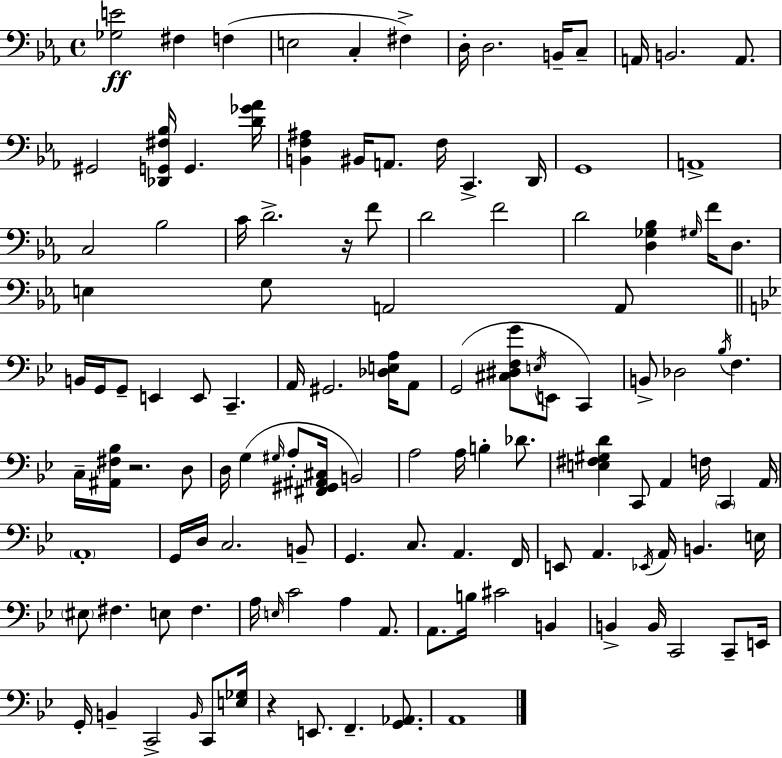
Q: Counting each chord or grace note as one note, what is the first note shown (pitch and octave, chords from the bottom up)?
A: [Gb3,E4]